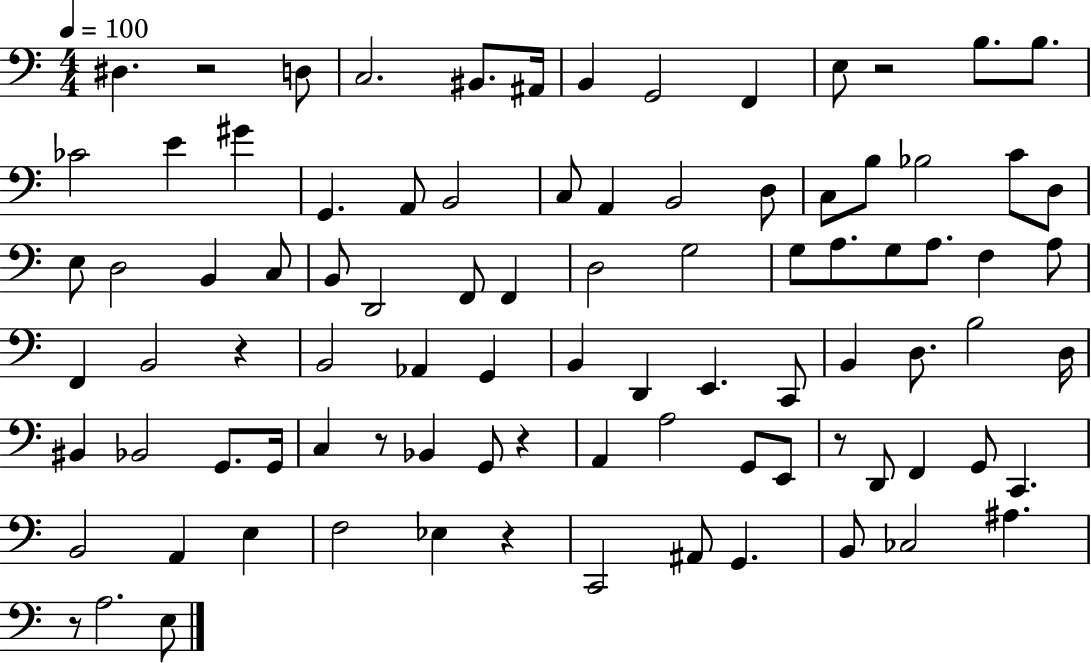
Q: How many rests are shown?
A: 8